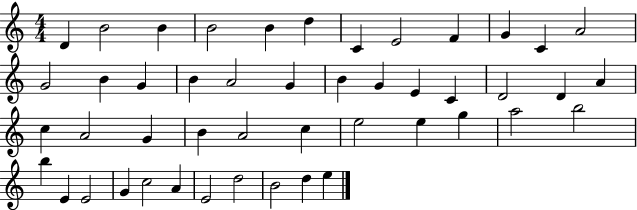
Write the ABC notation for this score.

X:1
T:
M:4/4
L:1/8
K:C
D2 B4 B2 | B4 B2 d2 | C2 E4 F2 | G2 C2 A4 |
G4 B2 G2 | B2 A4 G2 | B2 G2 E2 C2 | D4 D2 A2 |
c2 A4 G2 | B2 A4 c2 | e4 e2 g2 | a4 b4 |
b2 E2 E4 | G2 c4 A2 | E4 d4 | B4 d2 e2 |]